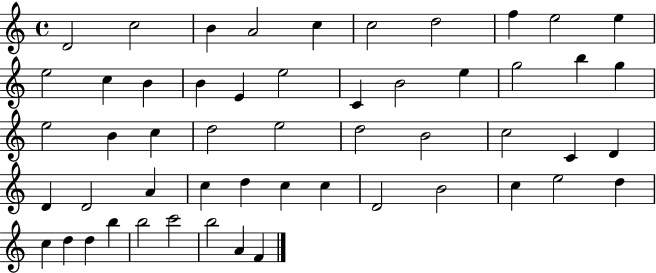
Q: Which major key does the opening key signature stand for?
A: C major